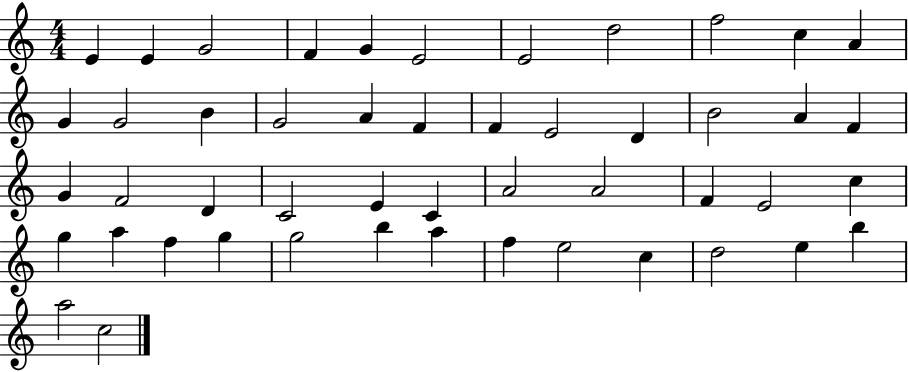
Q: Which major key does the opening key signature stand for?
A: C major